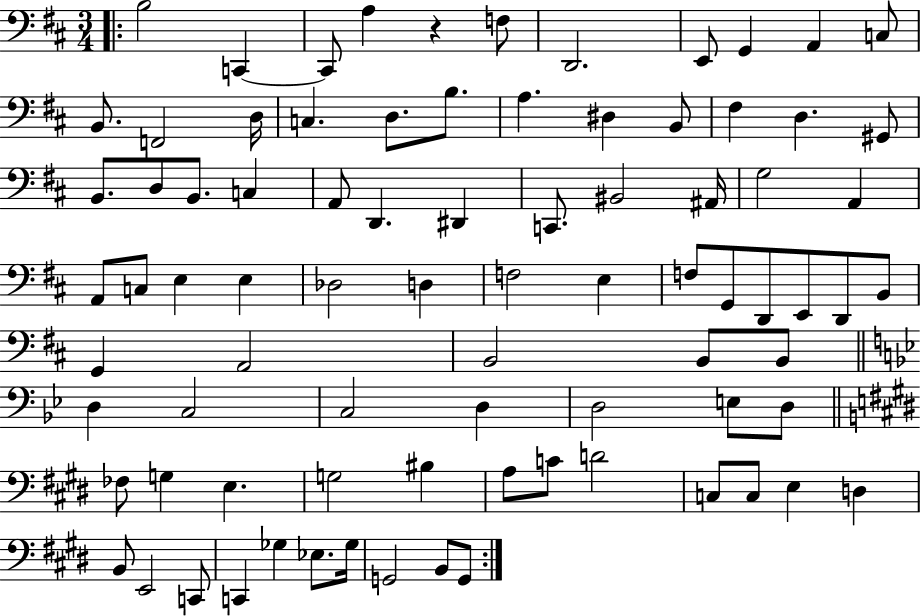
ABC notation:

X:1
T:
M:3/4
L:1/8
K:D clef=bass
|: B,4 =C,,2- | =C,, A,2 z2 =F, | D,,6 | E,, G,,2 A,,2 =C, |
B,,3/2 =F,,4 D,/2 | =C,3 D,3/2 B,3/2 | A,3 ^D,2 B,, | F,2 D,3 ^G,, |
B,,3/2 D, B,,3/2 =C,2 | A,, D,,3 ^D,,2 | =C,,3/2 ^B,,4 ^A,,/2 | G,4 A,,2 |
A,, =C, E,2 E,2 | _D,4 =D,2 | =F,4 E,2 | =F, G,, D,, E,, D,, B,, |
G,,2 A,,4 | B,,4 B,, B,, ||
K:Gm clef=bass
D,2 C,4 | C,4 D,2 | D,4 =E, D, ||
K:E clef=bass
_F, =G,2 E,3 | =G,4 ^B,2 | A, =C =D4 | =C, =C, E,2 =D,2 |
B,, E,,4 =C,, | =C,,2 _G,2 _E,3/2 _G,/2 | =G,,4 B,, =G,, :|